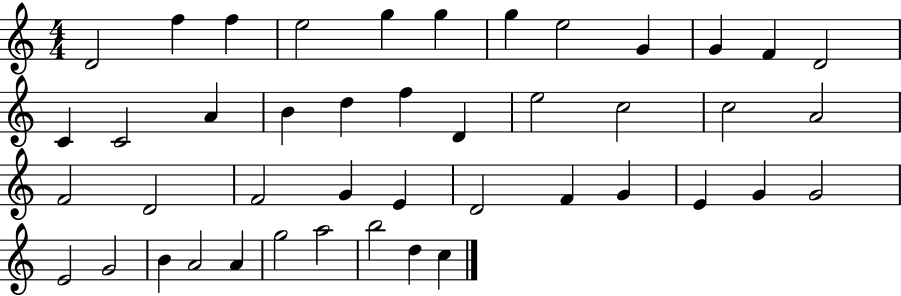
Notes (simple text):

D4/h F5/q F5/q E5/h G5/q G5/q G5/q E5/h G4/q G4/q F4/q D4/h C4/q C4/h A4/q B4/q D5/q F5/q D4/q E5/h C5/h C5/h A4/h F4/h D4/h F4/h G4/q E4/q D4/h F4/q G4/q E4/q G4/q G4/h E4/h G4/h B4/q A4/h A4/q G5/h A5/h B5/h D5/q C5/q